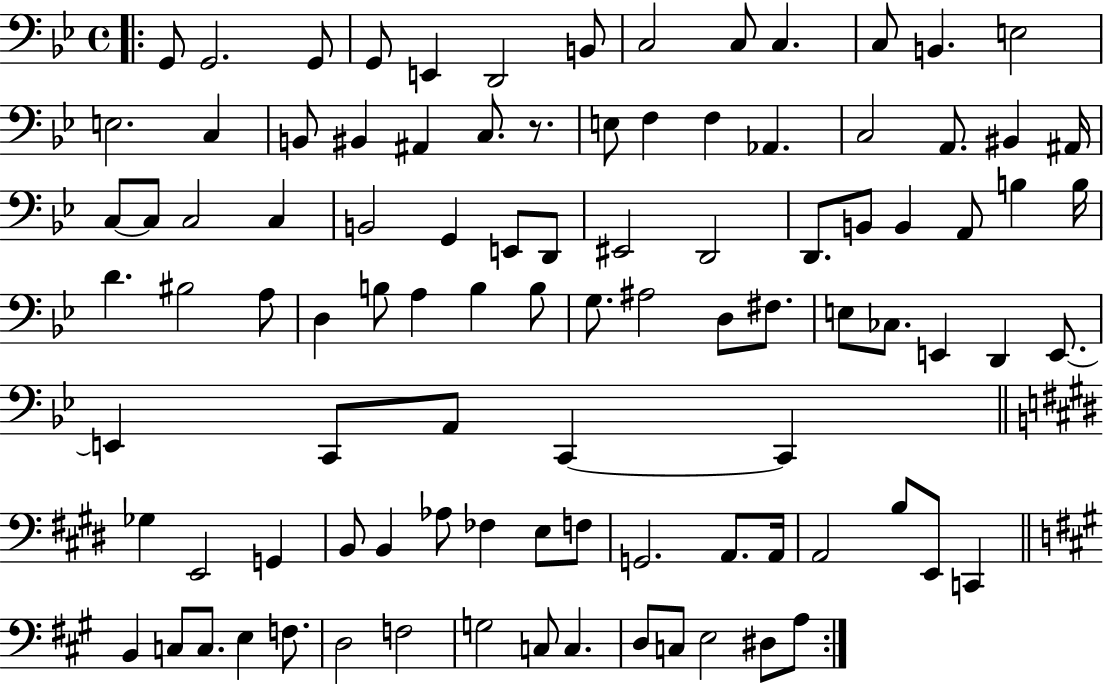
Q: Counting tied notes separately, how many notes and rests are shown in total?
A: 97